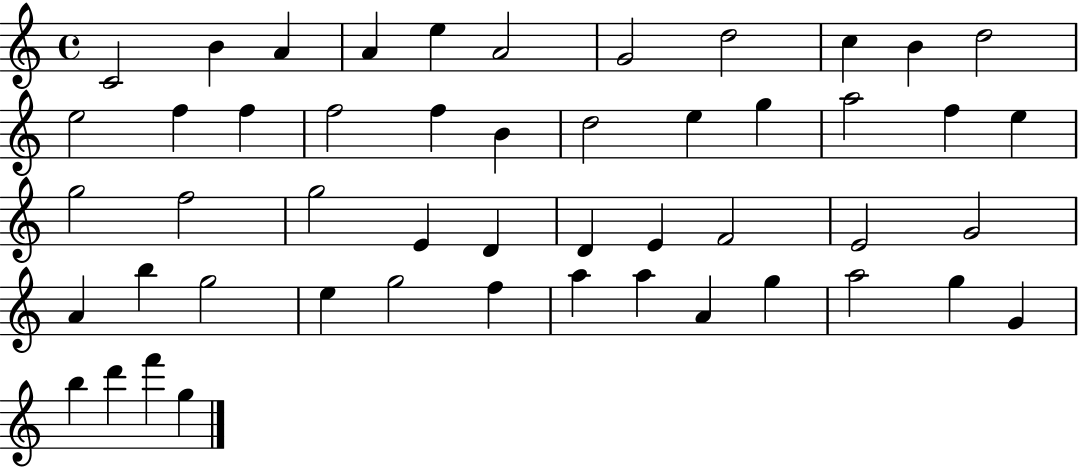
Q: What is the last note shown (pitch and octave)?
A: G5